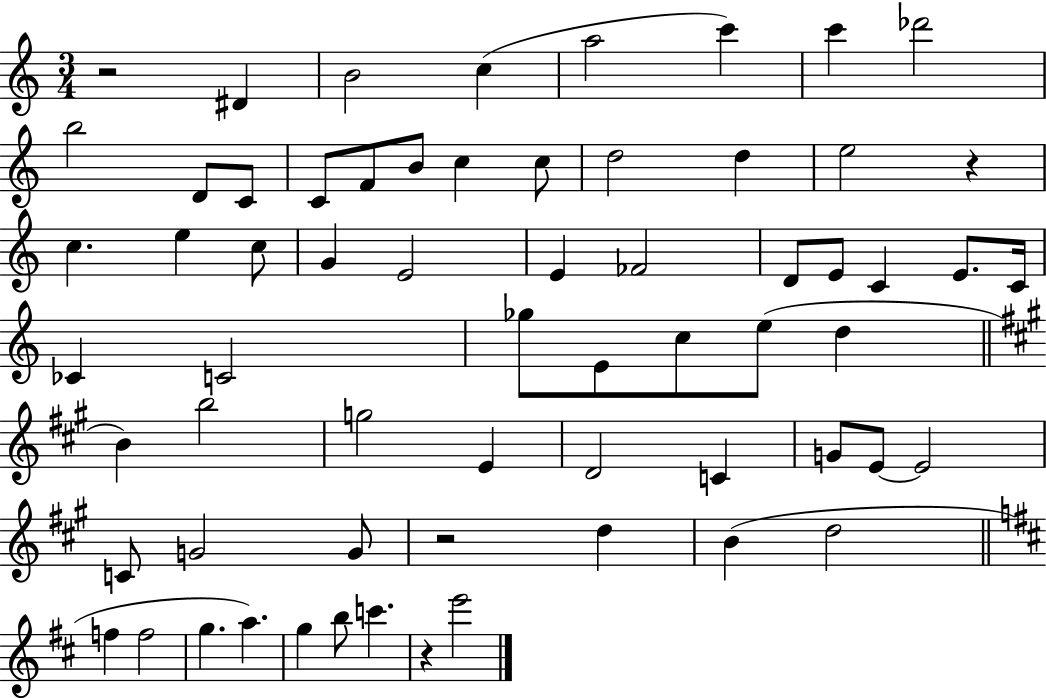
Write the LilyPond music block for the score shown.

{
  \clef treble
  \numericTimeSignature
  \time 3/4
  \key c \major
  r2 dis'4 | b'2 c''4( | a''2 c'''4) | c'''4 des'''2 | \break b''2 d'8 c'8 | c'8 f'8 b'8 c''4 c''8 | d''2 d''4 | e''2 r4 | \break c''4. e''4 c''8 | g'4 e'2 | e'4 fes'2 | d'8 e'8 c'4 e'8. c'16 | \break ces'4 c'2 | ges''8 e'8 c''8 e''8( d''4 | \bar "||" \break \key a \major b'4) b''2 | g''2 e'4 | d'2 c'4 | g'8 e'8~ e'2 | \break c'8 g'2 g'8 | r2 d''4 | b'4( d''2 | \bar "||" \break \key b \minor f''4 f''2 | g''4. a''4.) | g''4 b''8 c'''4. | r4 e'''2 | \break \bar "|."
}